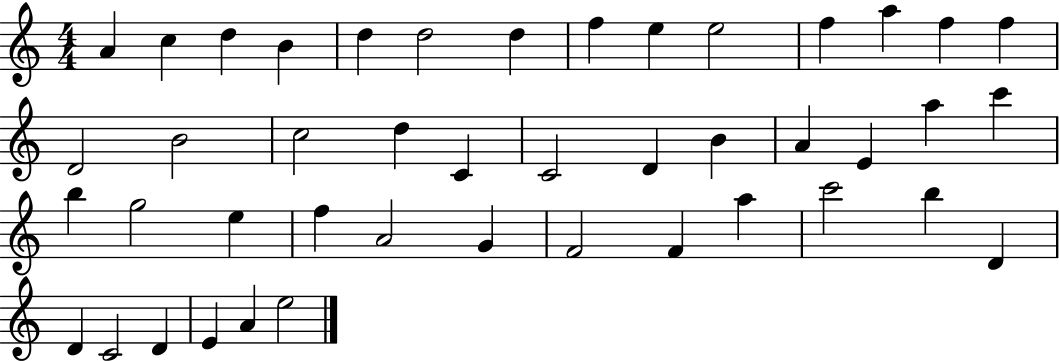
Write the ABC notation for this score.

X:1
T:
M:4/4
L:1/8
K:C
A2 c2 d2 B2 | d2 d4 d2 | f2 e2 e4 | f2 a2 f2 f2 |
D4 B4 | c4 d2 C2 | C4 D2 B2 | A2 E2 a2 c'2 |
b2 g4 e2 | f2 A4 G2 | F4 F2 a2 | c'4 b2 D2 |
D2 C4 D2 | E2 A2 e4 |]